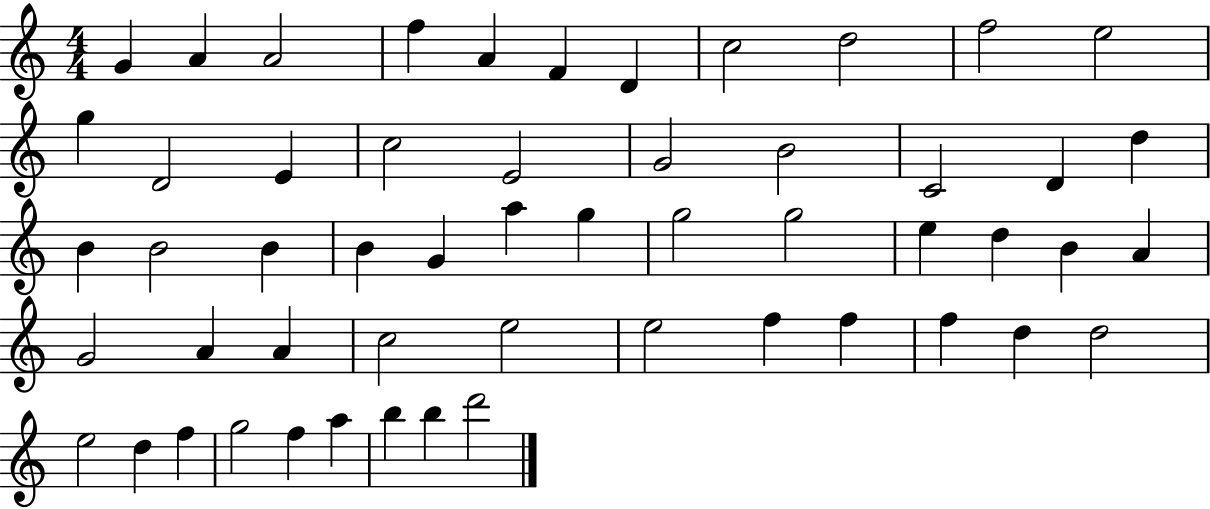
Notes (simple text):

G4/q A4/q A4/h F5/q A4/q F4/q D4/q C5/h D5/h F5/h E5/h G5/q D4/h E4/q C5/h E4/h G4/h B4/h C4/h D4/q D5/q B4/q B4/h B4/q B4/q G4/q A5/q G5/q G5/h G5/h E5/q D5/q B4/q A4/q G4/h A4/q A4/q C5/h E5/h E5/h F5/q F5/q F5/q D5/q D5/h E5/h D5/q F5/q G5/h F5/q A5/q B5/q B5/q D6/h